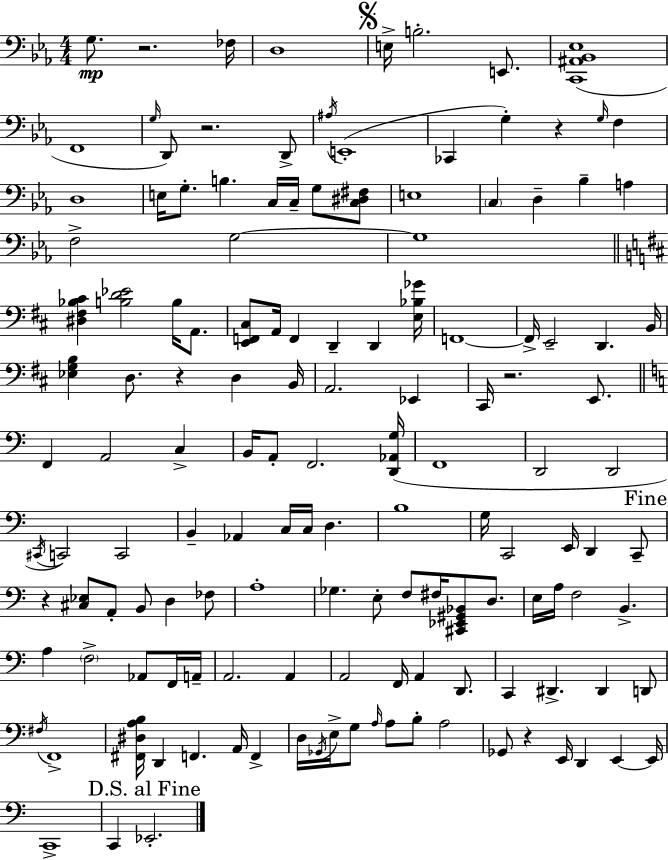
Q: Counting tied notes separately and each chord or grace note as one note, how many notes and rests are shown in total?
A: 141